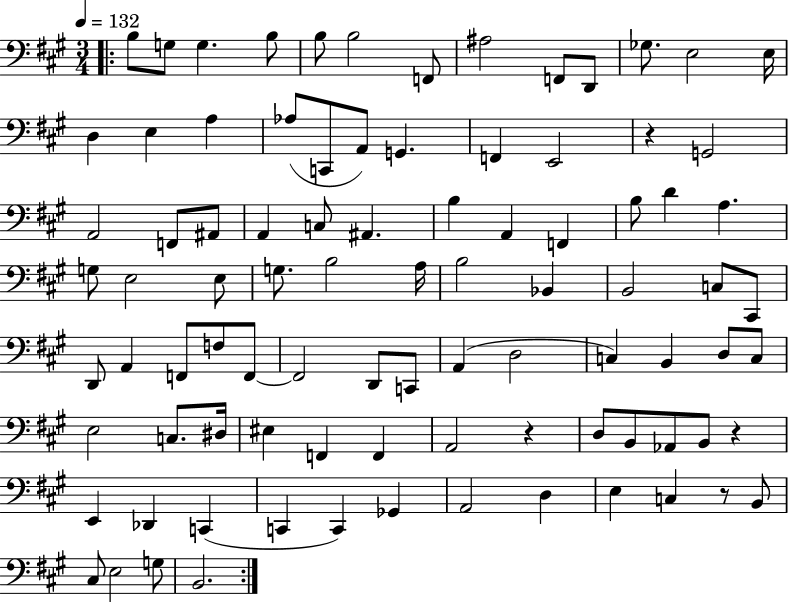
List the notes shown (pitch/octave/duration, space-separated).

B3/e G3/e G3/q. B3/e B3/e B3/h F2/e A#3/h F2/e D2/e Gb3/e. E3/h E3/s D3/q E3/q A3/q Ab3/e C2/e A2/e G2/q. F2/q E2/h R/q G2/h A2/h F2/e A#2/e A2/q C3/e A#2/q. B3/q A2/q F2/q B3/e D4/q A3/q. G3/e E3/h E3/e G3/e. B3/h A3/s B3/h Bb2/q B2/h C3/e C#2/e D2/e A2/q F2/e F3/e F2/e F2/h D2/e C2/e A2/q D3/h C3/q B2/q D3/e C3/e E3/h C3/e. D#3/s E#3/q F2/q F2/q A2/h R/q D3/e B2/e Ab2/e B2/e R/q E2/q Db2/q C2/q C2/q C2/q Gb2/q A2/h D3/q E3/q C3/q R/e B2/e C#3/e E3/h G3/e B2/h.